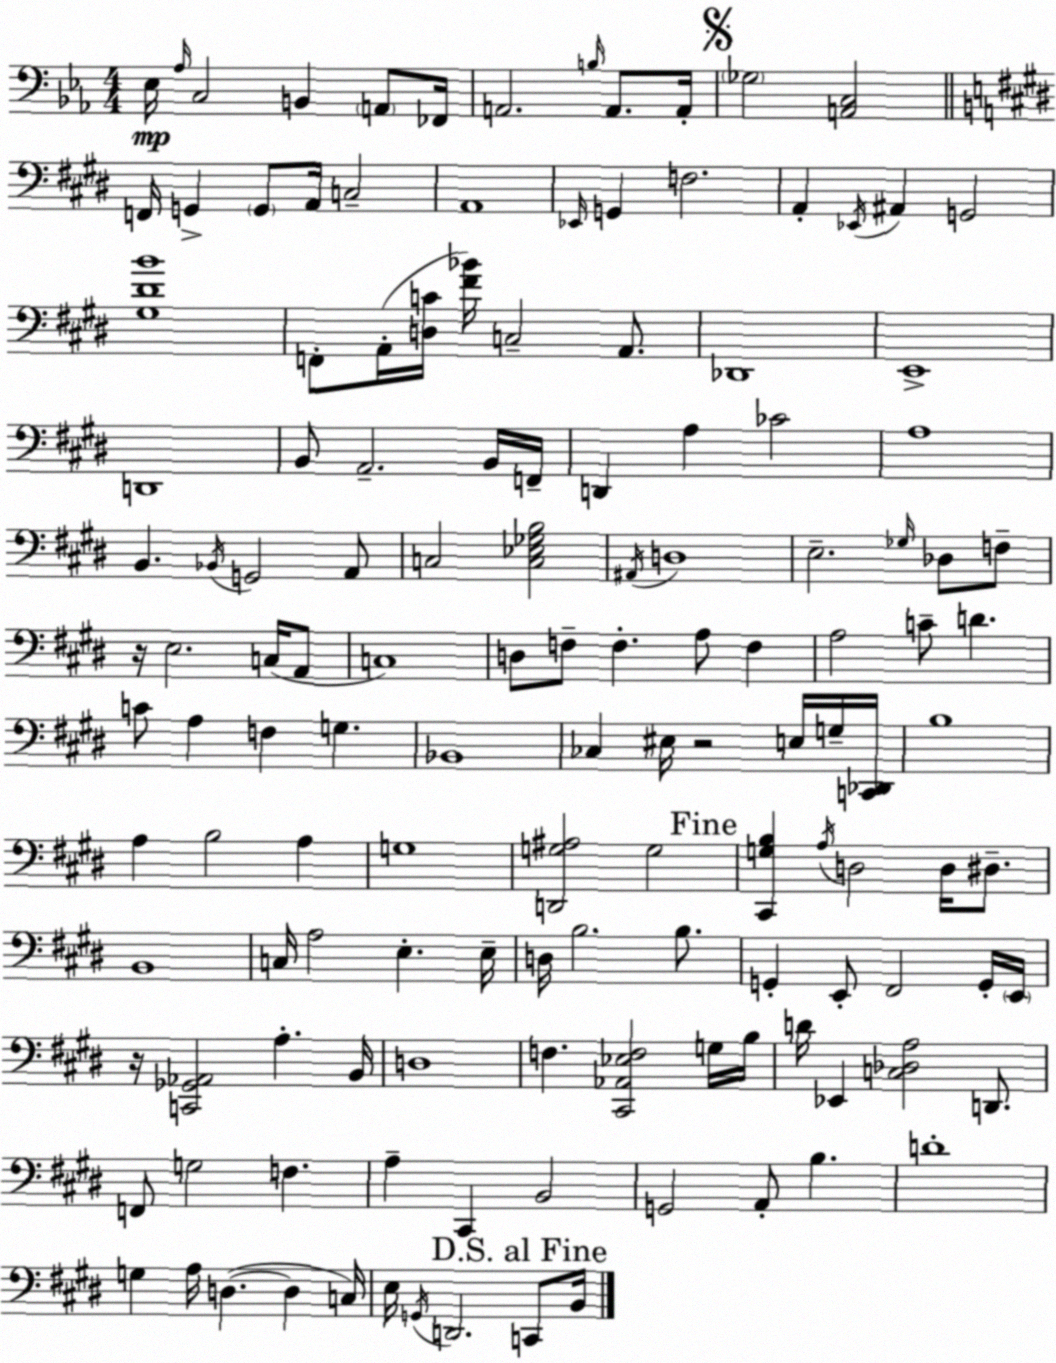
X:1
T:
M:4/4
L:1/8
K:Cm clef=bass
!mp!E,/2 {A,/2} C,4 =B,,2 =A,, _F,,/2 | =A,,6 {=B,/2} =A,,3/2 .=A,,/2 !segno!| _G,4 [=A,,C,]4 ||
K:E clef=bass
=F,,/2 !accent!=G,,2 =G,, A,,/2 !tenuto!=C,4 | A,,8 | {_E,,/2} =G,,2 =F,6 | .A,,2 {/_E,,/2} ^A,,2 =G,,4 |
[G,DB]8 | .=F,, (.A,,/2 [=D,=C]/2 [^F_B]/2) !tenuto!=C,4 A,,3/2 | _D,,8 | !accent!E,,8 |
=D,,8 | B,, !tenuto!A,,6 B,,/2 !tenuto!=F,,/2 | =D,,2 A,2 _C4 | A,8 |
B,,3 {/_B,,/2} =G,,4 A,, | =C,4 [=C,_E,_G,B,]4 | {/^A,,/2} =D,8 | !tenuto!E,6 {_G,/2} _D, !tenuto!=F, |
z/2 E,6 (=C,/2 A,, | =C,8) | =D, !tenuto!=F, .=F,3 A, =F,2 | A,4 !tenuto!=C =D3 |
=C A,2 =F,2 =G,3 | _B,,8 | _C,2 ^E,/2 z4 =E,/2 !tenuto!=G,/2 [=C,,_D,,]/2 | B,8 |
A,2 B,4 A,2 | =G,8 | [=D,,=G,^A,]4 =G,4 "^Fine"| [C,,=G,B,]2 {/A,/2} =D,4 =D,/2 !tenuto!^D,3/2 |
B,,8 | =C,/2 A,4 .E,3 !tenuto!E,/2 | =D,/2 B,6 B,3/2 | .=G,,2 .E,, F,,4 .=G,,/2 E,,/2 |
z/2 [=C,,_G,,_A,,]4 .=A,3 B,,/2 | =D,8 | =F,3 [C,,_A,,_E,=F,]4 =G,/2 B,/2 | =D/2 _E,,2 [=C,_D,A,]4 =D,,3/2 |
=F,, =G,4 =F,3 | !tenuto!A,2 C,,2 B,,4 | =G,,4 .A,, B,3 | .=D8 |
=G,2 A,/2 (=D,3- =D,2 =C,/2) | E,/2 {/=G,,/2} =D,,6 =C,, B,,/2 "^D.S. al Fine"|]